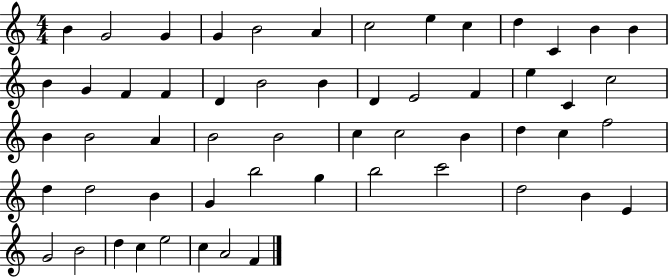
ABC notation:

X:1
T:
M:4/4
L:1/8
K:C
B2 G4 G2 | G2 B4 A2 | c4 e2 c2 | d2 C2 B2 B2 |
B2 G2 F2 F2 | D2 B4 B2 | D2 E4 F2 | e2 C2 c4 |
B2 B4 A2 | B4 B4 | c2 c4 B2 | d2 c2 f4 |
d2 d4 B2 | G2 b4 g2 | b4 c'4 | d4 B2 E2 |
G4 B4 | d2 c2 e4 | c2 A4 F2 |]